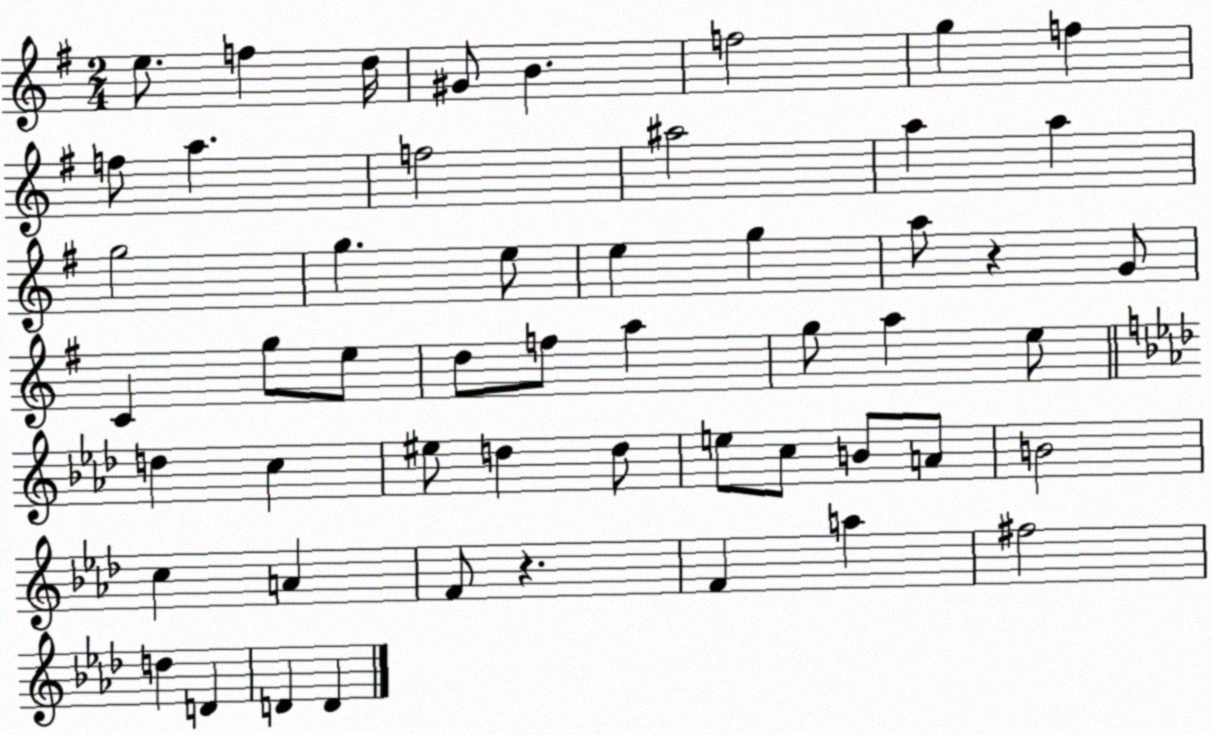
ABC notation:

X:1
T:
M:2/4
L:1/8
K:G
e3/2 =f2 d/2 | ^G B3 | =f4 | g2 =f2 |
=f a3 | =f4 | ^a4 | a2 a2 |
g4 | g3 e | e2 g2 | a z2 G |
C2 g e | d =f a2 | g a2 e ||
K:Ab
=d2 c2 | ^e =d2 =d | =e c =B =A | =B4 |
c2 =A2 | F z3 | F2 =a2 | ^f4 |
=d2 =D2 | =D2 =D2 |]